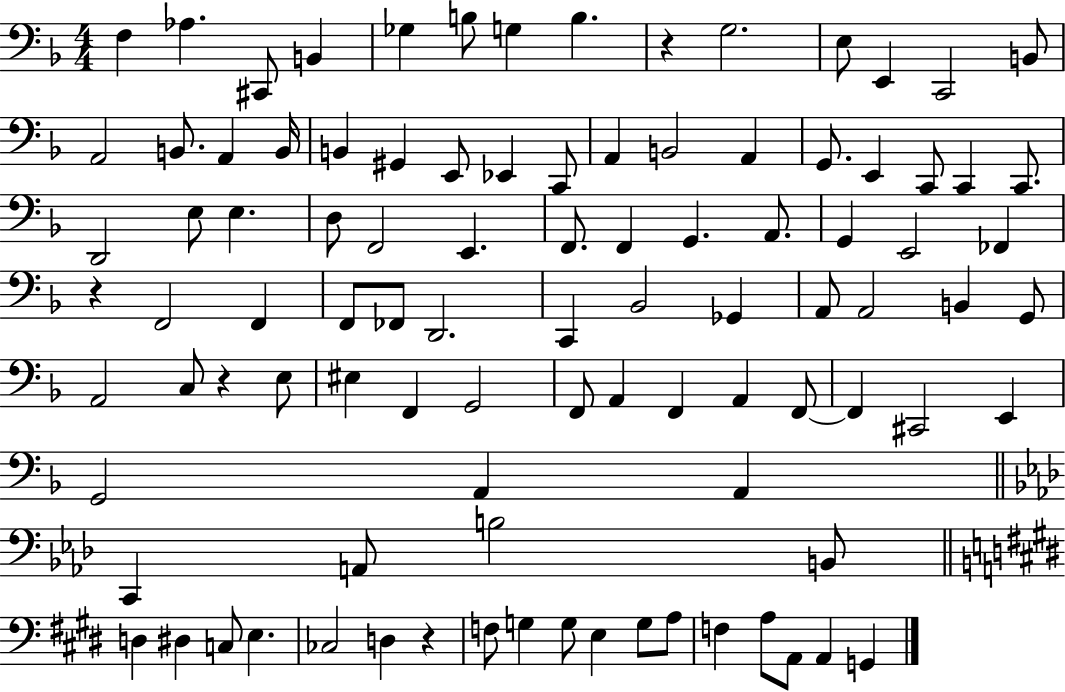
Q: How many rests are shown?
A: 4